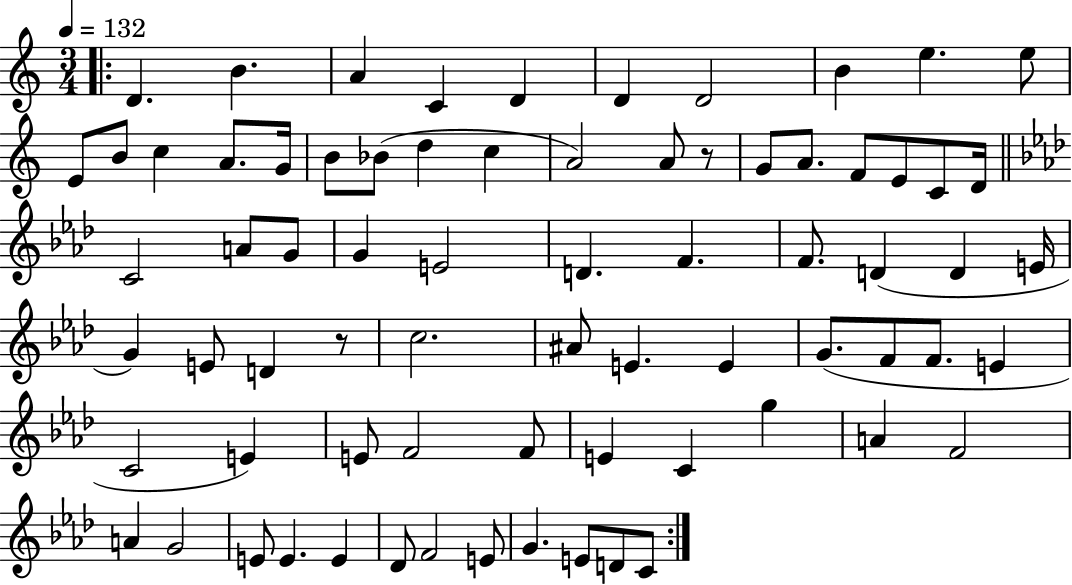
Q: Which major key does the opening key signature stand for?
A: C major